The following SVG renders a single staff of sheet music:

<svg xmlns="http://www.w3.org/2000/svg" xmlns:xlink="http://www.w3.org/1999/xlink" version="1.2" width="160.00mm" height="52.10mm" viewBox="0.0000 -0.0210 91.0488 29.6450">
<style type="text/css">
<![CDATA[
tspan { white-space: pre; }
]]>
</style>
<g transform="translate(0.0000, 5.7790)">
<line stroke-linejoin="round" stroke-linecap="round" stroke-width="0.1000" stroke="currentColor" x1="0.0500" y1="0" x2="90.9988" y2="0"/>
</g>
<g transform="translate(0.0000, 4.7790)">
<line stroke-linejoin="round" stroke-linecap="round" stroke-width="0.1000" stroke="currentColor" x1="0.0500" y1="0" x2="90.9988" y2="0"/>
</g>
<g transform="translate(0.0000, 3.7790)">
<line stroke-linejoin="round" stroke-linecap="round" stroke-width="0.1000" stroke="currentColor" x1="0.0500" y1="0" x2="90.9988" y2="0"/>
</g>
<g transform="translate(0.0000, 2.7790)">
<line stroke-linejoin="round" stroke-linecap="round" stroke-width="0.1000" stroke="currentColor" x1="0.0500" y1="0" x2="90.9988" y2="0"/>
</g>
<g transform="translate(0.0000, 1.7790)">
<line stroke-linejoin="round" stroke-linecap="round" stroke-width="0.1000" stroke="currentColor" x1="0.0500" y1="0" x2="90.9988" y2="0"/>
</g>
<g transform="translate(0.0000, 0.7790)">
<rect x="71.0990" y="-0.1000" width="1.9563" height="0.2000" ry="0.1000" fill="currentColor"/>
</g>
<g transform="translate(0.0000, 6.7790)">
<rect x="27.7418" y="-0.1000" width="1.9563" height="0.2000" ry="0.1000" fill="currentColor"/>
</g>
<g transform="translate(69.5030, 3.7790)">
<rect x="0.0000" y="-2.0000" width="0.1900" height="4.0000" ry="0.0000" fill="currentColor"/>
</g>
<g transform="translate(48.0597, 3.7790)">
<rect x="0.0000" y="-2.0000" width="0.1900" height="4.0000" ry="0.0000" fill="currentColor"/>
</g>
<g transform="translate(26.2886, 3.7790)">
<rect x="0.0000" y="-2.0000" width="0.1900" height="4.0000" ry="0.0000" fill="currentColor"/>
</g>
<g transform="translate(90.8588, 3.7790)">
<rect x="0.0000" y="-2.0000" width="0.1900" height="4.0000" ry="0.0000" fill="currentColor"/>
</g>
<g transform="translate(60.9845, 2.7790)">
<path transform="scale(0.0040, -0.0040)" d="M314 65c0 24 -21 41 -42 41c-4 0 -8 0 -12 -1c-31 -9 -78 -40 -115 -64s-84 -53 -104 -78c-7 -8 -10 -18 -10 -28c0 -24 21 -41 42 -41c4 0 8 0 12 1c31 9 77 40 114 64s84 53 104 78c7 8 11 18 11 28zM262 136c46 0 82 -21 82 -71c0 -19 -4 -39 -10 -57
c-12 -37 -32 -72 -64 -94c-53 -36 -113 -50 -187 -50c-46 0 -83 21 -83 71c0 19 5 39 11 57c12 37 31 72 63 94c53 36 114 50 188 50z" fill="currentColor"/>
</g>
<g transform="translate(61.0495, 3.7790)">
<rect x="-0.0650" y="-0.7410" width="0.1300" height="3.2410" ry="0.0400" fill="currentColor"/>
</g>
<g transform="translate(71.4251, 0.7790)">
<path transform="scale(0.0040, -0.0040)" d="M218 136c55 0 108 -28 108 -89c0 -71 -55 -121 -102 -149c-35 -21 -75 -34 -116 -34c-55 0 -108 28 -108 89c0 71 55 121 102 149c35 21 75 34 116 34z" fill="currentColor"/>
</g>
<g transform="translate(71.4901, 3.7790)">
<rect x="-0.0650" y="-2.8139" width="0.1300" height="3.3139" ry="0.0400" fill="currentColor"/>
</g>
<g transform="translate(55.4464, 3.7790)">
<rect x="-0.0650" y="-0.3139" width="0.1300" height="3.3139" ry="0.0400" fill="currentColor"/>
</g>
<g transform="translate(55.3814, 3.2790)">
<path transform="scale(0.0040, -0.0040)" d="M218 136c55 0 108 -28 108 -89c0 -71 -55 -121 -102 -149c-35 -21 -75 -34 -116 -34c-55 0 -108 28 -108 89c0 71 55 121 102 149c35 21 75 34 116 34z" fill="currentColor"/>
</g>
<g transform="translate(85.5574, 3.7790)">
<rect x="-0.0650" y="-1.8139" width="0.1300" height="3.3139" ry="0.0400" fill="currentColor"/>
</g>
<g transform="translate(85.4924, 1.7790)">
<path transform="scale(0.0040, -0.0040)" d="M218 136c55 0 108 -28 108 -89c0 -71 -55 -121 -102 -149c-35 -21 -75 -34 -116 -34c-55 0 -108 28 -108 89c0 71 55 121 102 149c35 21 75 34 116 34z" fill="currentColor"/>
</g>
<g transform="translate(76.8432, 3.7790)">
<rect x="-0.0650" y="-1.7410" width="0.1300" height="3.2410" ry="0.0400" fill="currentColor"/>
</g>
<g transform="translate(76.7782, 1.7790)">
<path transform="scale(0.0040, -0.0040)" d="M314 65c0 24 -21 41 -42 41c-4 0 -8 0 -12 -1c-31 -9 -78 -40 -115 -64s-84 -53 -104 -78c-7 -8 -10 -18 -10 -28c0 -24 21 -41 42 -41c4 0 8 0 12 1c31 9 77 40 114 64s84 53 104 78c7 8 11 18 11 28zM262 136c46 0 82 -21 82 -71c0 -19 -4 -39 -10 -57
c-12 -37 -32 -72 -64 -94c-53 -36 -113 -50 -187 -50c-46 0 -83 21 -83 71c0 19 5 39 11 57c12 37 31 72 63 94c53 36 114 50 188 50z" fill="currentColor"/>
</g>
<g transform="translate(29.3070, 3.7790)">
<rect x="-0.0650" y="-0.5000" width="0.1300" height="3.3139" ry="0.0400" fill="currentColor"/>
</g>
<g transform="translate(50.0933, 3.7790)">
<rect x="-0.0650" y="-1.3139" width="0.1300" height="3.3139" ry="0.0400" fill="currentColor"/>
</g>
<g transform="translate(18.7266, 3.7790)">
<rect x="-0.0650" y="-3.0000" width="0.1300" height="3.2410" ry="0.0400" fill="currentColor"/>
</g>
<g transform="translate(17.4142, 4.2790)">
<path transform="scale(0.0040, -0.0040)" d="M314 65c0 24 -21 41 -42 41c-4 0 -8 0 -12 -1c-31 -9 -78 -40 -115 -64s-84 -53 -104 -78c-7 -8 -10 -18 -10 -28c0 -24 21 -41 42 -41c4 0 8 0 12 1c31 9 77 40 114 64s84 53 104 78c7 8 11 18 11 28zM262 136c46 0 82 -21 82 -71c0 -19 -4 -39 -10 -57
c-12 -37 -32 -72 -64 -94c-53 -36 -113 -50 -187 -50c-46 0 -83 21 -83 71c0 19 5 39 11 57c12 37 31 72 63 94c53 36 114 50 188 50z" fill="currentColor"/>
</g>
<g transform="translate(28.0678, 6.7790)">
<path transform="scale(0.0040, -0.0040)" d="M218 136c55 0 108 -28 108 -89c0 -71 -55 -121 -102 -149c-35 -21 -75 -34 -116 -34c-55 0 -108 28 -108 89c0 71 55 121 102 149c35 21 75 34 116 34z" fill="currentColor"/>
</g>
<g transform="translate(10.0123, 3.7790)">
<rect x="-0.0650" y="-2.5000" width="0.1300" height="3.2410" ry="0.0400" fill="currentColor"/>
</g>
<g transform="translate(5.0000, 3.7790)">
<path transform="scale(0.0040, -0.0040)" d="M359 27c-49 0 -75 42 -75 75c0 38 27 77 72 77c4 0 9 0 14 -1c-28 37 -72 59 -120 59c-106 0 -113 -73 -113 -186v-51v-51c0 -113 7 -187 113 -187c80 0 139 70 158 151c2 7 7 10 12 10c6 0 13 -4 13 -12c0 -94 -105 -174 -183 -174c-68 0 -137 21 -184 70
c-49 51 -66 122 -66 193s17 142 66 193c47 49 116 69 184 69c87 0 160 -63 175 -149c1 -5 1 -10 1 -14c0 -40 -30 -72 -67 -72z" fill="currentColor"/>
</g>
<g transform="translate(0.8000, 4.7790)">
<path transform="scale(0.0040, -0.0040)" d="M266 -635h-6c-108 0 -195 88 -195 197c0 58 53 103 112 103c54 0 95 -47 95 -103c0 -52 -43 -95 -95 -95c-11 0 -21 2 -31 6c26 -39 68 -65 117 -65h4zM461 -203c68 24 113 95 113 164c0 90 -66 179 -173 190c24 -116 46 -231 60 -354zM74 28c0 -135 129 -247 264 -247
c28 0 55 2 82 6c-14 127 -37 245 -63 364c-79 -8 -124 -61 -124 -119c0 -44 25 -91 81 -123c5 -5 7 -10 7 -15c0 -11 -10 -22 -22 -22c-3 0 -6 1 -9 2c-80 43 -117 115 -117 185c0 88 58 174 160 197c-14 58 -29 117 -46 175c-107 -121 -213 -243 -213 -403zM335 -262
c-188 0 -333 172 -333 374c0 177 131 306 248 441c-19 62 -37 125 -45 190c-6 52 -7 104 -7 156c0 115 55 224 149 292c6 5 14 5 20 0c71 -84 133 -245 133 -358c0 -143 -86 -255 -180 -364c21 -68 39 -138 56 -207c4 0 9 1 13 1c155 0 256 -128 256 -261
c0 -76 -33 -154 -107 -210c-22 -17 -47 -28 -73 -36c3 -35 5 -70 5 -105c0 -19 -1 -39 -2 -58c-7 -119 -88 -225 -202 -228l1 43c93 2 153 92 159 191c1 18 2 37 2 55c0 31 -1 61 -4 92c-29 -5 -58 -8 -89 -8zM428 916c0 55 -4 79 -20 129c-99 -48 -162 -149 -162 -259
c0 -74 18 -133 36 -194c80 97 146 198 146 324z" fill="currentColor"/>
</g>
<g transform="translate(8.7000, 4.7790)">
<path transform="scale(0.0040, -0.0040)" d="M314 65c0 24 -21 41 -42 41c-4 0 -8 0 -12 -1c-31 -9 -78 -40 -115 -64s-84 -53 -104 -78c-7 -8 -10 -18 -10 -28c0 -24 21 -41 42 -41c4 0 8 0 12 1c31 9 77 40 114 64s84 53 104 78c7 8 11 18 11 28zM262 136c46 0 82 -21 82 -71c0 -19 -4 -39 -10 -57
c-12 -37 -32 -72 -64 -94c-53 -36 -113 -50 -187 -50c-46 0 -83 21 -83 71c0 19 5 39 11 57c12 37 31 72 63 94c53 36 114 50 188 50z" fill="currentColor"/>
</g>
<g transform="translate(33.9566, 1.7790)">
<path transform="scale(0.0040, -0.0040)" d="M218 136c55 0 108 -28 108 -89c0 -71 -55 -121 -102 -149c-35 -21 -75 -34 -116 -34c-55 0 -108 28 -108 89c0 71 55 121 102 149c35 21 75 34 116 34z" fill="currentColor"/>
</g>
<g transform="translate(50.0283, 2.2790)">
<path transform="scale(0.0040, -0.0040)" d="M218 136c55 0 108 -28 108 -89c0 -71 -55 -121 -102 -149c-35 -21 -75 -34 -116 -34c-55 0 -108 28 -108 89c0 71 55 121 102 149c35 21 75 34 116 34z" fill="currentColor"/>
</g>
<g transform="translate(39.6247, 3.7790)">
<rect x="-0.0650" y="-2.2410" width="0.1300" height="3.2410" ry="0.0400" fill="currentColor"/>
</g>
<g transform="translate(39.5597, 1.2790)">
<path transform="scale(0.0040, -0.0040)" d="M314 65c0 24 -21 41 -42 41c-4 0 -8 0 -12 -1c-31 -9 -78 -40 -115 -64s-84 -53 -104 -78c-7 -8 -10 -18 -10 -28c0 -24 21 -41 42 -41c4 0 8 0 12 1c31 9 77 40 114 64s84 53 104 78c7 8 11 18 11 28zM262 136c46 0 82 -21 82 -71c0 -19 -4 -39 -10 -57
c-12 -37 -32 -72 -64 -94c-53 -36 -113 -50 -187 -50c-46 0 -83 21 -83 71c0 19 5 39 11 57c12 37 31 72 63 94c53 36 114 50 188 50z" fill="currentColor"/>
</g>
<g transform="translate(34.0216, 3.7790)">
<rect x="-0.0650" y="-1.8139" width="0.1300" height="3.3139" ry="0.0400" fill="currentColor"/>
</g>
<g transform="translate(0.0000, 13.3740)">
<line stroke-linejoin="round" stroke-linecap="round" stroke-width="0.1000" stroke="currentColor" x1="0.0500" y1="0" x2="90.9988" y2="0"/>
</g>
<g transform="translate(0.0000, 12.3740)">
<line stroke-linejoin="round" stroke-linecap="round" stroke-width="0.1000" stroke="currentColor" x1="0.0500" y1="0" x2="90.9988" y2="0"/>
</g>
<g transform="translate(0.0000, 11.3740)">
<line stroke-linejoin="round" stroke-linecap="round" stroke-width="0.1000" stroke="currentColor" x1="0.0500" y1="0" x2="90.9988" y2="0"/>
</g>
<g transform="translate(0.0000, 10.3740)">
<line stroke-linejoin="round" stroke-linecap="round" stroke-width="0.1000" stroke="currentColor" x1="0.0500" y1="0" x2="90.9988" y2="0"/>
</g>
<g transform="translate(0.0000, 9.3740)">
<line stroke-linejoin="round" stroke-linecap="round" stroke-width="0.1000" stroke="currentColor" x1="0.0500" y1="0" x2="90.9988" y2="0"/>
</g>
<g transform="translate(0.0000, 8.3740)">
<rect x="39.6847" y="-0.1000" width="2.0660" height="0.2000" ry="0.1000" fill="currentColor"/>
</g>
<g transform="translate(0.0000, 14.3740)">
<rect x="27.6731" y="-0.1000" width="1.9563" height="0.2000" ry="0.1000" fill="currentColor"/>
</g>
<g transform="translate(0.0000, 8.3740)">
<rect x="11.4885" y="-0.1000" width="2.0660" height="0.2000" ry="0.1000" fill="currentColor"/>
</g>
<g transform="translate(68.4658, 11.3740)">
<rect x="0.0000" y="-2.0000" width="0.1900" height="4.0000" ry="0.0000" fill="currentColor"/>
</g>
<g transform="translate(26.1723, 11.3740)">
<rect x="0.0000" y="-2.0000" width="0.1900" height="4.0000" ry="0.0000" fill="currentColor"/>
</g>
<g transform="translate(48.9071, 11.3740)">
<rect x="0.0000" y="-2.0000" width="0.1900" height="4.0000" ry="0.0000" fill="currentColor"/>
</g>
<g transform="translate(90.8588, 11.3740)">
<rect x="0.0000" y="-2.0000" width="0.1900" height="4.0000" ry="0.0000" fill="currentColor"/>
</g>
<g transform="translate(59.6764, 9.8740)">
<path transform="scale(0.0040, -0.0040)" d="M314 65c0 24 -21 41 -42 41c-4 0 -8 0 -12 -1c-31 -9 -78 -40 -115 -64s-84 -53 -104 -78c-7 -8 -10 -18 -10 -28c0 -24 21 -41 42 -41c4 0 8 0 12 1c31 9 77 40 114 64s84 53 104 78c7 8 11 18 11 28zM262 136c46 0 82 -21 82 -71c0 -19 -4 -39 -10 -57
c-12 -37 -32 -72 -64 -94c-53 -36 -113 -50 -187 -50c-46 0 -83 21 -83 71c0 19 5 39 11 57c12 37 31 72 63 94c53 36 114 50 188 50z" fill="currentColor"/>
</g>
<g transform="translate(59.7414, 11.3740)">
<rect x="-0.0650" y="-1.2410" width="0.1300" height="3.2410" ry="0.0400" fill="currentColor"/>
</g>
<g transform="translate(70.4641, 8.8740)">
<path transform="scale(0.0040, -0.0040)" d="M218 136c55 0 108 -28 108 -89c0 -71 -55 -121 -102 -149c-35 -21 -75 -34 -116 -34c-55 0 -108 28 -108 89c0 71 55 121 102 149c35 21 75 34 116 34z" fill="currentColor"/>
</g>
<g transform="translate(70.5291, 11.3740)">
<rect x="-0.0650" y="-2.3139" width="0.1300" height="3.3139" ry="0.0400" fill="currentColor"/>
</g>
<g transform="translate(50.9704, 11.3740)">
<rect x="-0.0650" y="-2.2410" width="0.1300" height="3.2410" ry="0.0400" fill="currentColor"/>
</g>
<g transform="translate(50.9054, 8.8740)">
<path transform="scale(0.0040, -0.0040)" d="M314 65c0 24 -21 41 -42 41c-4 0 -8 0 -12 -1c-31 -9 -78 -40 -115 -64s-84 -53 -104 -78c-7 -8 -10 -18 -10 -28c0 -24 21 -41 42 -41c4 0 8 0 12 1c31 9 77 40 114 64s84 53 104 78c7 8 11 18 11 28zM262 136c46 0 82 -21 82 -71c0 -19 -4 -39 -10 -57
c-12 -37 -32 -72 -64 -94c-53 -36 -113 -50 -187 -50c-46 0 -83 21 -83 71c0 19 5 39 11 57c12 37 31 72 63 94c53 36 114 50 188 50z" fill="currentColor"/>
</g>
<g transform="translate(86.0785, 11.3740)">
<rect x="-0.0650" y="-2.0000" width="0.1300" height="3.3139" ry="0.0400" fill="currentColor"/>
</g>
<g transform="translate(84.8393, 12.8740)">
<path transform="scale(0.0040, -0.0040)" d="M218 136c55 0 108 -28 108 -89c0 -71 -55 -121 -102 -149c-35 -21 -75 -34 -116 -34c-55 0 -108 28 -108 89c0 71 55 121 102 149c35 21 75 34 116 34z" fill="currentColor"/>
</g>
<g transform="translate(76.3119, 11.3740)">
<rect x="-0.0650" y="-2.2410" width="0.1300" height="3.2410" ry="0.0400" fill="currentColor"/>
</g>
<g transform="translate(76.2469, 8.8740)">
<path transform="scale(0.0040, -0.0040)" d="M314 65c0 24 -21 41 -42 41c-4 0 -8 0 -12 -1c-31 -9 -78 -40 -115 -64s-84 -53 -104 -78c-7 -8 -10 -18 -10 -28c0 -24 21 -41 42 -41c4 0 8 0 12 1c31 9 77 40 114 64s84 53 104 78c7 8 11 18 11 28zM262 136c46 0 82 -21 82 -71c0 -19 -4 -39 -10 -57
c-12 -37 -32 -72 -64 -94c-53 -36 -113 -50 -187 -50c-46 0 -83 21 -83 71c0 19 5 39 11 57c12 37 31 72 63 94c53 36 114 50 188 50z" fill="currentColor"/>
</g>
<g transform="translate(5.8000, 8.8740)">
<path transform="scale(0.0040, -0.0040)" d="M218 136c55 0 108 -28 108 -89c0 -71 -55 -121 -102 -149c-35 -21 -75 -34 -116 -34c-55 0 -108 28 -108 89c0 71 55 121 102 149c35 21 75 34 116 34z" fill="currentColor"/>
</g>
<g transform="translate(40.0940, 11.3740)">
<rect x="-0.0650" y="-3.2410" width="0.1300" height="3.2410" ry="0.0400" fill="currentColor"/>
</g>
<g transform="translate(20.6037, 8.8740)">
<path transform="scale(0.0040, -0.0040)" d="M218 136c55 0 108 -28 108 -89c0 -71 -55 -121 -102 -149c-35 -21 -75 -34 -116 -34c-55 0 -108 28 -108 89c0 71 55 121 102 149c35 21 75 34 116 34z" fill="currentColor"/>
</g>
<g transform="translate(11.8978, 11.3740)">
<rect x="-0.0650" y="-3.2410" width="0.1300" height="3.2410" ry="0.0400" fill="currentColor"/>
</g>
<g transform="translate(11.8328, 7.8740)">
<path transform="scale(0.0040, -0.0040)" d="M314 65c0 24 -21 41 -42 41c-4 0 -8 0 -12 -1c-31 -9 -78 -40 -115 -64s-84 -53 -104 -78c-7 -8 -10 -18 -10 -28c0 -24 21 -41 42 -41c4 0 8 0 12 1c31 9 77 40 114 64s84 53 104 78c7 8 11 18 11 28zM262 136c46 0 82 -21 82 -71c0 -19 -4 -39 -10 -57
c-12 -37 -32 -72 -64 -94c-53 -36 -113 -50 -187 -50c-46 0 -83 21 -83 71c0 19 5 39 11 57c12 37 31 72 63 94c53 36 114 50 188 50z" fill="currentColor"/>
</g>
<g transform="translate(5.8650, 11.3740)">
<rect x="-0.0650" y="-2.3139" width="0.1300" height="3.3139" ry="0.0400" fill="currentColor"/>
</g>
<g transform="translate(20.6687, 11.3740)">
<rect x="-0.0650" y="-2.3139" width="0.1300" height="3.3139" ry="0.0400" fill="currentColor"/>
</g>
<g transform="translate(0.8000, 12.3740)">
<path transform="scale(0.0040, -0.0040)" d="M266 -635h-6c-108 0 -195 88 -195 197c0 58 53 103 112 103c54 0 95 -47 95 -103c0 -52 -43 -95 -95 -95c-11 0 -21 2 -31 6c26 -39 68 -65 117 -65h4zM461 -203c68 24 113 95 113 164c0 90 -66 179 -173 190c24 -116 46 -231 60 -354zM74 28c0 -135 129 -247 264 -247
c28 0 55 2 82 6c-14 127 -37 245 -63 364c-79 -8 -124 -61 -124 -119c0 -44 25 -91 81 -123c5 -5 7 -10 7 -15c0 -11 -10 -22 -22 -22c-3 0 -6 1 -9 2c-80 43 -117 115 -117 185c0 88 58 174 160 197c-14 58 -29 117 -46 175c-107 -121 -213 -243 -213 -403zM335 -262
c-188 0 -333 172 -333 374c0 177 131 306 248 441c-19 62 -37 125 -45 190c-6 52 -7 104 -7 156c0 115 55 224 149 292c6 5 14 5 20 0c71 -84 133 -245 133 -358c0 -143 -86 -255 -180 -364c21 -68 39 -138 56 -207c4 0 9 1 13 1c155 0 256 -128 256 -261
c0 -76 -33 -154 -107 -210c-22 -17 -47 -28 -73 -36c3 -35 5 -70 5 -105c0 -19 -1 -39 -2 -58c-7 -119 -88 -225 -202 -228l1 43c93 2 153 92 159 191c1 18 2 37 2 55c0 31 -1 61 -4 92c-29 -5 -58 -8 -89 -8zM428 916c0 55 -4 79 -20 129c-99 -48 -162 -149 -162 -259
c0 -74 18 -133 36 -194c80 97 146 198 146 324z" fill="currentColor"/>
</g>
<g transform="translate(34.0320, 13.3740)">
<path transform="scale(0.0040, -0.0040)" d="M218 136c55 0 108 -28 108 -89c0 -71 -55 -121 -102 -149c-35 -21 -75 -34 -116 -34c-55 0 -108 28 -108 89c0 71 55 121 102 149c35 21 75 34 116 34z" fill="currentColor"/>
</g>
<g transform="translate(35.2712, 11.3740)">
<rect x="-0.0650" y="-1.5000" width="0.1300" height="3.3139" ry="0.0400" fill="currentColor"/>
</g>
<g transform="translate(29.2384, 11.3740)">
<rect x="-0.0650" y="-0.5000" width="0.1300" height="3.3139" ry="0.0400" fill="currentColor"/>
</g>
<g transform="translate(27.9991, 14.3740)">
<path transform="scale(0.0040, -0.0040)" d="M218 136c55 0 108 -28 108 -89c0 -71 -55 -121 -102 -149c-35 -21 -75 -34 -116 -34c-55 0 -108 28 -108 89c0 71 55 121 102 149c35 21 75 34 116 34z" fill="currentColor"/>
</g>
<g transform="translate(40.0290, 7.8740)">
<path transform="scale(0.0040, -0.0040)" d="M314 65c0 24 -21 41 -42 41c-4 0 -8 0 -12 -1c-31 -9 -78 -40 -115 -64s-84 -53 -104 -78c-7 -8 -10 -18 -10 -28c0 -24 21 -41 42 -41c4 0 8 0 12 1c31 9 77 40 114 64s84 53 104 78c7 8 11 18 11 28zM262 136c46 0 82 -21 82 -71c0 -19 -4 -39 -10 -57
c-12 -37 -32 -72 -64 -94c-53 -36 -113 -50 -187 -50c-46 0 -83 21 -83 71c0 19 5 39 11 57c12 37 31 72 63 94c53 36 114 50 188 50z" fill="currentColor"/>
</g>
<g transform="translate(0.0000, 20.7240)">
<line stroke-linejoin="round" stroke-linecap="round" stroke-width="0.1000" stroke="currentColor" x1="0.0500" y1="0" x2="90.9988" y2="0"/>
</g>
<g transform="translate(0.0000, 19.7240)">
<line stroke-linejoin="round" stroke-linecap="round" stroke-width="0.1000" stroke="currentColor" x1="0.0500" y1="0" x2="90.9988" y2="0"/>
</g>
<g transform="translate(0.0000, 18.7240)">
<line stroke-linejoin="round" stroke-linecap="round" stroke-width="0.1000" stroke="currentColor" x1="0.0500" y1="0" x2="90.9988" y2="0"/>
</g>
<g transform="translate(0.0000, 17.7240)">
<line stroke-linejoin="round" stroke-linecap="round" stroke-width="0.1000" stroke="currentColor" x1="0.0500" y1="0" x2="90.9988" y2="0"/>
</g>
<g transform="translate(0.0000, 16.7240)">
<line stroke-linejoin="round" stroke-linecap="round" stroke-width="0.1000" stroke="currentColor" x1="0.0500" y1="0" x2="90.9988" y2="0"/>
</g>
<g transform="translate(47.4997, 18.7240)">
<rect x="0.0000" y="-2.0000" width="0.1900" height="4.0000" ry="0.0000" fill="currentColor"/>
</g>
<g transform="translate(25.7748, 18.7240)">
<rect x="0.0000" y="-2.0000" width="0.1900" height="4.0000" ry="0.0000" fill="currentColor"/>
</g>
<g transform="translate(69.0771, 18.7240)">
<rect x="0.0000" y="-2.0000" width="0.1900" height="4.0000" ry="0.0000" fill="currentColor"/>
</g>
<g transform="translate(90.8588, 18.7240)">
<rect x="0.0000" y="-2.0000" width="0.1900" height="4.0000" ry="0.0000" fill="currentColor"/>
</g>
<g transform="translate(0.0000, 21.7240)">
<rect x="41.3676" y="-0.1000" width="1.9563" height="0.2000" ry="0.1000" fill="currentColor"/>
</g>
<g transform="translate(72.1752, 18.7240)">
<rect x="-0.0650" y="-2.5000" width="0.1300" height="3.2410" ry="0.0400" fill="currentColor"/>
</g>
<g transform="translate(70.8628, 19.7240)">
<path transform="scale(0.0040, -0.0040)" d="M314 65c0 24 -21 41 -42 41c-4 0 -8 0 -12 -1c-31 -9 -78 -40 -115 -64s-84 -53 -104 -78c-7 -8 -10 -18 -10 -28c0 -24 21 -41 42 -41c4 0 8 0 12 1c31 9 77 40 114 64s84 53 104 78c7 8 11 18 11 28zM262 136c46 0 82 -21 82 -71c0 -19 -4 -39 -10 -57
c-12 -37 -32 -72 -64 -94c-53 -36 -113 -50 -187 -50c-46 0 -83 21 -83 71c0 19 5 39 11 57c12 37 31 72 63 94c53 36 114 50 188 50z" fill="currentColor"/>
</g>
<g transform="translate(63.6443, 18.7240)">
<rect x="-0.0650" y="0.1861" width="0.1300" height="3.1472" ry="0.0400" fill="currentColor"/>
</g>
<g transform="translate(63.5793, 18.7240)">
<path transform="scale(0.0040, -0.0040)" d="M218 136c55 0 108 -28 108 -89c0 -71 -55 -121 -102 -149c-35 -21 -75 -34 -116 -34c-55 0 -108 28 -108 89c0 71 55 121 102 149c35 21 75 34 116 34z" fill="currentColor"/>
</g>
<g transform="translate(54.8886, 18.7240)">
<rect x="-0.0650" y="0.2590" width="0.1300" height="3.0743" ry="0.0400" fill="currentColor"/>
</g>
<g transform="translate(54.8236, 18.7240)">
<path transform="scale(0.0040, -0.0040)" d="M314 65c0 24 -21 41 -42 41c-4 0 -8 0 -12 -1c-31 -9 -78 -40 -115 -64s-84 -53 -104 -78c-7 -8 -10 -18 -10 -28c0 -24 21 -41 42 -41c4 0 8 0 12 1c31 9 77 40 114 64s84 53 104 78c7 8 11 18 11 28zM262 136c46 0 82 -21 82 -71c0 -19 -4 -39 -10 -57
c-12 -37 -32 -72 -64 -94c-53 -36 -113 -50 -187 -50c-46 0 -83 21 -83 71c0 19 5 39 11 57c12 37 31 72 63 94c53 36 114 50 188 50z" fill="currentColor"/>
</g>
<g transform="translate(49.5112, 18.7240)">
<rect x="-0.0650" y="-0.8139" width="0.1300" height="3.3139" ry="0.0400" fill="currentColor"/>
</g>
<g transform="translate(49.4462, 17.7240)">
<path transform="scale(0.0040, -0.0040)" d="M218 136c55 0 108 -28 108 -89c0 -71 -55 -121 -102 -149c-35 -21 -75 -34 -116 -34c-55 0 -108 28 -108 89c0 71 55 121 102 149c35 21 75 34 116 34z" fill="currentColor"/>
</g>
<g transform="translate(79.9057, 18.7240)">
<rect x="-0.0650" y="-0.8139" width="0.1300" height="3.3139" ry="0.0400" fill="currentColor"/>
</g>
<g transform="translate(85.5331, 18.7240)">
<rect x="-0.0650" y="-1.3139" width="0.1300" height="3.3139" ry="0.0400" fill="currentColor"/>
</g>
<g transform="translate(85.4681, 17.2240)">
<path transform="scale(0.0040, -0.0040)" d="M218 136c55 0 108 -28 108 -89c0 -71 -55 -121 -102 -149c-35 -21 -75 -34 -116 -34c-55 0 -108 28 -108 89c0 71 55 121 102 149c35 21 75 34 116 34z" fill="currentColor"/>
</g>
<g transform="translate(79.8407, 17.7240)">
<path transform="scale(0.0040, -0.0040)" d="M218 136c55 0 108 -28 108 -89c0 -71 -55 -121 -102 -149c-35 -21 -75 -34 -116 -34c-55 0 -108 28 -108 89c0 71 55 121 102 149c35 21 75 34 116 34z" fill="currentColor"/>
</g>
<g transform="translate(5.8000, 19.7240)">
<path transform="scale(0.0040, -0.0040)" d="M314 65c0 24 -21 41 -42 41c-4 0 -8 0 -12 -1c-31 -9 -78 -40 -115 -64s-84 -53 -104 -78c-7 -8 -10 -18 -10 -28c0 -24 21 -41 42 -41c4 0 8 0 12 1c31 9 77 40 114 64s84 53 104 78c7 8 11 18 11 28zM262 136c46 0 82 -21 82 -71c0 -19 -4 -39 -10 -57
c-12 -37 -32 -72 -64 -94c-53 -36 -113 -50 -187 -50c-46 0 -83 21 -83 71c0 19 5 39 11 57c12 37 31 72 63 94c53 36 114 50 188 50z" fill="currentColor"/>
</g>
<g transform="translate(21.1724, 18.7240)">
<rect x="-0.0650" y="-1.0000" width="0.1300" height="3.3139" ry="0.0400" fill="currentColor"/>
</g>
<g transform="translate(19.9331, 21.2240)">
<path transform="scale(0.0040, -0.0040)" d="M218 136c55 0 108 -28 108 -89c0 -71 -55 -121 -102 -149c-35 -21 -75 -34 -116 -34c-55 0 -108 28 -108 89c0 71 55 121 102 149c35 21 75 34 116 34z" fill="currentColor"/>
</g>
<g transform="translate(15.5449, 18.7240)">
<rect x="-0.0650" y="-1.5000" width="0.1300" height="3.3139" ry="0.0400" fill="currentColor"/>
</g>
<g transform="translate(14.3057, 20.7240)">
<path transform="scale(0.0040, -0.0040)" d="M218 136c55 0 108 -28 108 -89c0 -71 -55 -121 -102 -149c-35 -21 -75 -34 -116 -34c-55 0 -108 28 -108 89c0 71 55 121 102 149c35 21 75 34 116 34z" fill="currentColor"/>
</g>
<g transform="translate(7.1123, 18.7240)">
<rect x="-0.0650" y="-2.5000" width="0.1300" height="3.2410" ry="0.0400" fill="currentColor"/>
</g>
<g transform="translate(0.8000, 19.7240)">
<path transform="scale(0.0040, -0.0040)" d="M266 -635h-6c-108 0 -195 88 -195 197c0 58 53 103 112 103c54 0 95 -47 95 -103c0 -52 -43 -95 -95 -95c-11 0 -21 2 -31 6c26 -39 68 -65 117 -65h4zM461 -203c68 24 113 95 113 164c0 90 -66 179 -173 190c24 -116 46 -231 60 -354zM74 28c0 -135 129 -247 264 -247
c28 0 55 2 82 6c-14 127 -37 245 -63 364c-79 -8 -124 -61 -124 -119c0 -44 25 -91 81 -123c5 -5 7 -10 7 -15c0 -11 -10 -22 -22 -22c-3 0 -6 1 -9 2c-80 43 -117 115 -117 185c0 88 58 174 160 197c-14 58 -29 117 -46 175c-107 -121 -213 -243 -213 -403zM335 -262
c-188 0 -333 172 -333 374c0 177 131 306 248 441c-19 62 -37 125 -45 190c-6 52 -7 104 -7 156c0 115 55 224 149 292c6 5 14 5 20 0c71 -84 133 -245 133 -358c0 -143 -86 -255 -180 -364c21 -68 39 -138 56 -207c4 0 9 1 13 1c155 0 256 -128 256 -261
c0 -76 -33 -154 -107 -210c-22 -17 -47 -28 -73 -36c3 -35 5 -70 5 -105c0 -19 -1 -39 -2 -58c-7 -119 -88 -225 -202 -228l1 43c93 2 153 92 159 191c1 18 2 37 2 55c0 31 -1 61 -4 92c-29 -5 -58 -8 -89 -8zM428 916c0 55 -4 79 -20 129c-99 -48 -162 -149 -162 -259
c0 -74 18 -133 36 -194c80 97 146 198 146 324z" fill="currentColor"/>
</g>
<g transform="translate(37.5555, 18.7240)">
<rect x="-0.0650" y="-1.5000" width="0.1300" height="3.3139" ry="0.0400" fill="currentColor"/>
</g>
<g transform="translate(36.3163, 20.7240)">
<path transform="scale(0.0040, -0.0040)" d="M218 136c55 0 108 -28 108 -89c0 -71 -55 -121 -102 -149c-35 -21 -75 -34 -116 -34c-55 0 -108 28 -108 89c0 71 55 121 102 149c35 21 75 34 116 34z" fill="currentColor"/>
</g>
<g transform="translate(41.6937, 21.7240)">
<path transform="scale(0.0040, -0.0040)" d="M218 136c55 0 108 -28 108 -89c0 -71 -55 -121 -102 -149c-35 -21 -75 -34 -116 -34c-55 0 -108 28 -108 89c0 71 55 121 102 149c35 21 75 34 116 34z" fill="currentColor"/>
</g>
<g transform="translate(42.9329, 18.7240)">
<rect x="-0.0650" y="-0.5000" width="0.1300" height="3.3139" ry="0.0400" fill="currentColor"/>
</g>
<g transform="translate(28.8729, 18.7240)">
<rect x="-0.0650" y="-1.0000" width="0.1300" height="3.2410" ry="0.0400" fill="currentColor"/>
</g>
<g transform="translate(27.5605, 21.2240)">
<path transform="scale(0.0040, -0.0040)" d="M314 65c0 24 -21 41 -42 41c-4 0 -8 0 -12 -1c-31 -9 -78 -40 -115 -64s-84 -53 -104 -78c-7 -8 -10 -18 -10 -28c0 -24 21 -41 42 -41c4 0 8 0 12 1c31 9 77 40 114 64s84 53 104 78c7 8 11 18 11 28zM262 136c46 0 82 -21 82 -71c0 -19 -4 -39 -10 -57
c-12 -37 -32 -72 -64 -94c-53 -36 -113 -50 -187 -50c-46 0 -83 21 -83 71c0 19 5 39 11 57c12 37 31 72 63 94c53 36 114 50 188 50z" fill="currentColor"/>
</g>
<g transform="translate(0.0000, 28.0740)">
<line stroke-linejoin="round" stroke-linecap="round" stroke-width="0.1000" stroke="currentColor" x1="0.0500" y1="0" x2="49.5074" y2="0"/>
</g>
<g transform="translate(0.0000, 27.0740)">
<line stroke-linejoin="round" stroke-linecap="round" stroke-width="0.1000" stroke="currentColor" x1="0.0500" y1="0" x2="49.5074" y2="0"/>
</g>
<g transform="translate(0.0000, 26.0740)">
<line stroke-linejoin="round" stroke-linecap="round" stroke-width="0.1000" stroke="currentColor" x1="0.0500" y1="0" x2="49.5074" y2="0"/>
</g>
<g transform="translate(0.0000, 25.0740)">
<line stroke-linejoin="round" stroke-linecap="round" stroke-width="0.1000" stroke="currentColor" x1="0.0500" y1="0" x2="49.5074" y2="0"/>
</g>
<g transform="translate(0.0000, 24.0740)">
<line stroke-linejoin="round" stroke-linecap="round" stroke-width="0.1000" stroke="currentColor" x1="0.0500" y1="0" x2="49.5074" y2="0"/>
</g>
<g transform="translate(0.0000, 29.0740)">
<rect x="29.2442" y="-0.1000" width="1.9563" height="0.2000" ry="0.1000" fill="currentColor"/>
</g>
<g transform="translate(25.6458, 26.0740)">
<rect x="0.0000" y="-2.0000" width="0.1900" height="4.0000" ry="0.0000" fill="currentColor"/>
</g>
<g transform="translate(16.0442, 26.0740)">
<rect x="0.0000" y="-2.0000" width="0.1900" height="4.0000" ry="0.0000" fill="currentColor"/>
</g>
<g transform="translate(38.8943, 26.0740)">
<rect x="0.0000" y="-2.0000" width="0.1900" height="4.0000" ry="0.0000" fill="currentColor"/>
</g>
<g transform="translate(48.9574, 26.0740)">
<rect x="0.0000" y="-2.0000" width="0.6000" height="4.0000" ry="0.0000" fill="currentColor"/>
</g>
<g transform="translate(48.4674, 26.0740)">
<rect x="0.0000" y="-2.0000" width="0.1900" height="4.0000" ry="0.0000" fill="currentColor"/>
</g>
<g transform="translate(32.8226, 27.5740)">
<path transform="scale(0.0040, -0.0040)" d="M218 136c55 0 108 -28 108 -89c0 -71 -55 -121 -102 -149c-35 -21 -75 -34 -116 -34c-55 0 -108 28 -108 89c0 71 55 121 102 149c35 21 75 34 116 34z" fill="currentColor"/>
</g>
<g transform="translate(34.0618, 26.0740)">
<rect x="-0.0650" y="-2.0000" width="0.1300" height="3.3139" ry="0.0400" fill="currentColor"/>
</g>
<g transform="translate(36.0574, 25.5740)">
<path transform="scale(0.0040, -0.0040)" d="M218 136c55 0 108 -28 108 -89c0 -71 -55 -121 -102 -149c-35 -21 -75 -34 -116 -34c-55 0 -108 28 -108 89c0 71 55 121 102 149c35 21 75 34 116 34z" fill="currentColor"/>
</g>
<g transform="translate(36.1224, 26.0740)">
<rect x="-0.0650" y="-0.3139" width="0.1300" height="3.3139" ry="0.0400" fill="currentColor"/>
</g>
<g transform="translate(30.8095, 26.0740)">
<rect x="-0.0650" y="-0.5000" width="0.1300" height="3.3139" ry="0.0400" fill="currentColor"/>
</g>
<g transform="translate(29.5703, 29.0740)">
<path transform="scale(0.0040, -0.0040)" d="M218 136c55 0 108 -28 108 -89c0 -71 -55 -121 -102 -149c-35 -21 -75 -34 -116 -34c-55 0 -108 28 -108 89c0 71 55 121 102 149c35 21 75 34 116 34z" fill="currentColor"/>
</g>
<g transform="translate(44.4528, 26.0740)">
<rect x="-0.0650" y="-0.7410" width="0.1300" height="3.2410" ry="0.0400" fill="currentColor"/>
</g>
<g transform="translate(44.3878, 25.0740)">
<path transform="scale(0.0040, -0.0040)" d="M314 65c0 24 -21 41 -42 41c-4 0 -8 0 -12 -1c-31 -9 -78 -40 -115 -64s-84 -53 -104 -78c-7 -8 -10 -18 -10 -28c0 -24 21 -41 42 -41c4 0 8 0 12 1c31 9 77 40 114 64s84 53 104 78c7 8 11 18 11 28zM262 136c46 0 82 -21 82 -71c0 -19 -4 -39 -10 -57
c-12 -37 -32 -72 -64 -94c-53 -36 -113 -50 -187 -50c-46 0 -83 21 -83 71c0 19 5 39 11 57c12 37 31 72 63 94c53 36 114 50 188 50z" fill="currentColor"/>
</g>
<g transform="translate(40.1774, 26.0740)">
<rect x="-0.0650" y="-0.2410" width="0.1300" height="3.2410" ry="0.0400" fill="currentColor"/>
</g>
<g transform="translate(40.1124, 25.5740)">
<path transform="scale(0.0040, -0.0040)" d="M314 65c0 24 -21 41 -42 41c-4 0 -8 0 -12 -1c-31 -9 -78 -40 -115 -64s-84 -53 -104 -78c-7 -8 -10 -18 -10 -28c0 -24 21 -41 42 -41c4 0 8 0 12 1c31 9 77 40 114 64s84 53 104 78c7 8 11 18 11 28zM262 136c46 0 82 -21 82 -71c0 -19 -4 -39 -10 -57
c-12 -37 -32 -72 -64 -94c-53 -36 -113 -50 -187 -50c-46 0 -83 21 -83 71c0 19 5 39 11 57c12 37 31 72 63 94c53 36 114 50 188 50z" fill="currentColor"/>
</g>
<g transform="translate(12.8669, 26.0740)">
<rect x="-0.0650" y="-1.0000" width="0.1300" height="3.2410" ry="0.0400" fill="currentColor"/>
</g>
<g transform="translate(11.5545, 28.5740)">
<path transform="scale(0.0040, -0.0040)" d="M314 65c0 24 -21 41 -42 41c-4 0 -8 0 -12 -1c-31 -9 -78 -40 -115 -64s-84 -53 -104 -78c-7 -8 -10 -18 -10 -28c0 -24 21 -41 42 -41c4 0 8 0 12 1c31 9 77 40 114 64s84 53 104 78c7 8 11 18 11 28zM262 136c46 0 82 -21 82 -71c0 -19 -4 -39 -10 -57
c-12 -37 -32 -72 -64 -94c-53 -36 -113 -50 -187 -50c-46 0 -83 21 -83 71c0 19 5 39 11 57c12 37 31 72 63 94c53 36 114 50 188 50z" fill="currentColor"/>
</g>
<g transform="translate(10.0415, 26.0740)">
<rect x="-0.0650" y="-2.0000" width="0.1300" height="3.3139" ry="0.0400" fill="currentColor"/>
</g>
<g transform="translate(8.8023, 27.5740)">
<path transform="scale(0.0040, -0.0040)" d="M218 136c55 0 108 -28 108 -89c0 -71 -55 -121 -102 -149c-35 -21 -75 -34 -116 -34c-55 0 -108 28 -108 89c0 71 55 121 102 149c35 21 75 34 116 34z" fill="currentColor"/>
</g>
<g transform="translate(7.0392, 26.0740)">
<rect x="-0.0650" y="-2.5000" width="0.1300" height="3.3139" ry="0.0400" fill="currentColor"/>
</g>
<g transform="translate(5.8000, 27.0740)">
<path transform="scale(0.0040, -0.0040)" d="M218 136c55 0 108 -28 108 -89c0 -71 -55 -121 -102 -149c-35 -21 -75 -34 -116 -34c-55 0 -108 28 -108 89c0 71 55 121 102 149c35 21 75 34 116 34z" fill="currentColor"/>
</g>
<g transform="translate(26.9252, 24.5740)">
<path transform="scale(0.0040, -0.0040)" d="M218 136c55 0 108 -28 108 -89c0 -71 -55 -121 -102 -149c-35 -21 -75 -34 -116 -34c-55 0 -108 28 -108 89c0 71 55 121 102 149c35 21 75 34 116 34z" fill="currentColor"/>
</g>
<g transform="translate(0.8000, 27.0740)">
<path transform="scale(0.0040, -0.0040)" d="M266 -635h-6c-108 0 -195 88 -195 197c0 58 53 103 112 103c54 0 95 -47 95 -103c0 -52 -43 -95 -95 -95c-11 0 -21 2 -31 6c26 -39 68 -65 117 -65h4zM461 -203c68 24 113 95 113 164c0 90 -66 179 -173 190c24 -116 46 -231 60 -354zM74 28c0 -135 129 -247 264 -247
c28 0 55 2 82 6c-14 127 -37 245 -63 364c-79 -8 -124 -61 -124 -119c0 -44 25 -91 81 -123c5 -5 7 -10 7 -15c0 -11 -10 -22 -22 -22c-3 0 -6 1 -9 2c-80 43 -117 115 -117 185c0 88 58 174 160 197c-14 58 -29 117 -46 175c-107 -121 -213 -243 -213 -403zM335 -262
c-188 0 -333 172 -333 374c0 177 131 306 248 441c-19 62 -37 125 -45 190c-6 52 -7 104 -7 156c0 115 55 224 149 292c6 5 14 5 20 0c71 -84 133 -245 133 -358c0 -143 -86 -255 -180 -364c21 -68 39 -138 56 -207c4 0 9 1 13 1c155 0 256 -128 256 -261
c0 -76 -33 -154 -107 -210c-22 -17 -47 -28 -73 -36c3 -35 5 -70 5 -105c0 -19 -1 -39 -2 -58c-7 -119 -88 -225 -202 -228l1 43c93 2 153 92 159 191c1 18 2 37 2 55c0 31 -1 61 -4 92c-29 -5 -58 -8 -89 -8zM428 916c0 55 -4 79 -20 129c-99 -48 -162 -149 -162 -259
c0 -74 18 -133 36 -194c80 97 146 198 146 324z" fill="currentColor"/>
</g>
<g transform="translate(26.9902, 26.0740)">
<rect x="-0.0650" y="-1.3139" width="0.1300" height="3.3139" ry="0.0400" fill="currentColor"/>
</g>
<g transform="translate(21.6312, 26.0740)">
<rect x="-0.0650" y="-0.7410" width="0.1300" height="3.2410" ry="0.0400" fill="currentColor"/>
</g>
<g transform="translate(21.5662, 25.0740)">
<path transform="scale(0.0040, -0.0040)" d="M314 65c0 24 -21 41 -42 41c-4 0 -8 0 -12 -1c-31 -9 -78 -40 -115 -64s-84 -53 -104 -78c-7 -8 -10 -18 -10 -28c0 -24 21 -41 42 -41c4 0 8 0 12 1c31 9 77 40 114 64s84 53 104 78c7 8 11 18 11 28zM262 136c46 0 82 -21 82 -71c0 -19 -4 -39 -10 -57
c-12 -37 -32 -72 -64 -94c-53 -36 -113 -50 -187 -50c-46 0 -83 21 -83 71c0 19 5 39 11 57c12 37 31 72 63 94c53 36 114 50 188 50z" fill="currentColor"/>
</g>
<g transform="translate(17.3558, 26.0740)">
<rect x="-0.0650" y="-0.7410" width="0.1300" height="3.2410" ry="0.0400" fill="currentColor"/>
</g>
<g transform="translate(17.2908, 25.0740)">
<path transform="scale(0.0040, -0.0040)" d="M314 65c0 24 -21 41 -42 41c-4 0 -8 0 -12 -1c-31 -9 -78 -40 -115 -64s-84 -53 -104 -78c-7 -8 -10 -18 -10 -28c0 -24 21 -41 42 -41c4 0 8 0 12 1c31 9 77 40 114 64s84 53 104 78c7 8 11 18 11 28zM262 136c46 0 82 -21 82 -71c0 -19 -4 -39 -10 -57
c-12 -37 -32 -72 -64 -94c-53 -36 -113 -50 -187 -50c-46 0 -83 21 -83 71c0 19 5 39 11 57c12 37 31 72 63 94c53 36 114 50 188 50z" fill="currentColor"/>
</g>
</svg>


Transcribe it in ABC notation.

X:1
T:
M:C
L:1/8
K:C
G4 A4 | C2 f2 g4 | e2 c2 d4 | a2 f4 f2 |
g2 b4 g2 | C2 E2 b4 | g4 e4 | g2 g4 F2 |
G4 E2 D2 | D4 E2 C2 | d2 B4 B2 | G4 d2 e2 |
G2 F2 D4 | d4 d4 | e2 C2 F2 c2 | c4 d4 |]